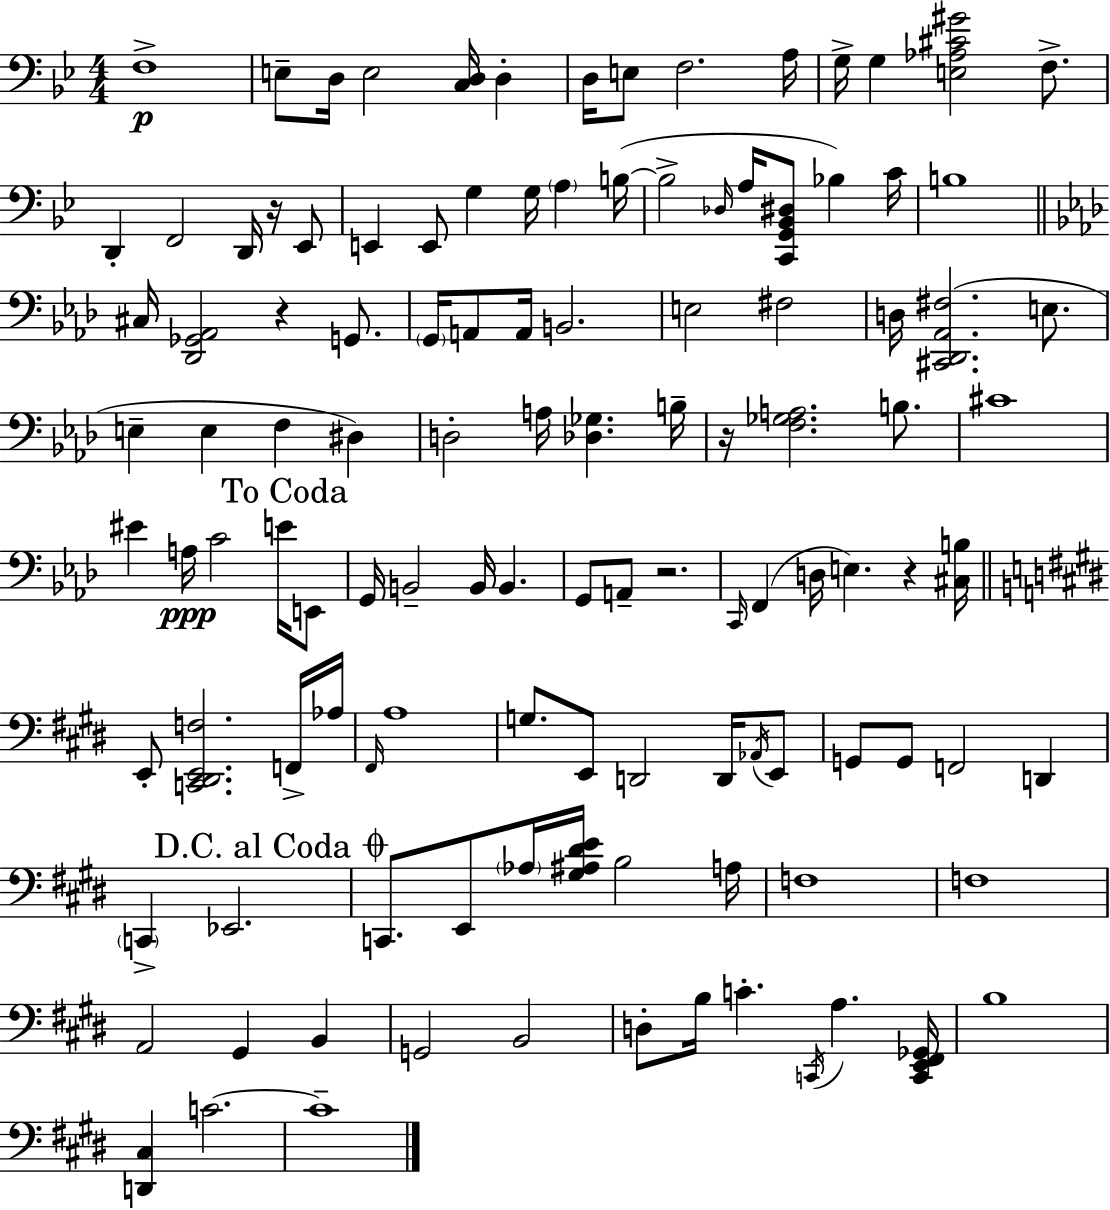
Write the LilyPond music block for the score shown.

{
  \clef bass
  \numericTimeSignature
  \time 4/4
  \key g \minor
  f1->\p | e8-- d16 e2 <c d>16 d4-. | d16 e8 f2. a16 | g16-> g4 <e aes cis' gis'>2 f8.-> | \break d,4-. f,2 d,16 r16 ees,8 | e,4 e,8 g4 g16 \parenthesize a4 b16~( | b2-> \grace { des16 } a16 <c, g, bes, dis>8 bes4) c'16 | b1 | \break \bar "||" \break \key f \minor cis16 <des, ges, aes,>2 r4 g,8. | \parenthesize g,16 a,8 a,16 b,2. | e2 fis2 | d16 <cis, des, aes, fis>2.( e8. | \break e4-- e4 f4 dis4) | d2-. a16 <des ges>4. b16-- | r16 <f ges a>2. b8. | cis'1 | \break eis'4 a16\ppp c'2 e'16 e,8 | \once \override Score.RehearsalMark.break-visibility = #begin-of-line-invisible \once \override Score.RehearsalMark.self-alignment-X = #RIGHT \mark "To Coda" g,16 b,2-- b,16 b,4. | g,8 a,8-- r2. | \grace { c,16 } f,4( d16 e4.) r4 <cis b>16 | \break \bar "||" \break \key e \major e,8-. <c, dis, e, f>2. f,16-> aes16 | \grace { fis,16 } a1 | g8. e,8 d,2 d,16 \acciaccatura { aes,16 } e,8 | g,8 g,8 f,2 d,4 | \break \parenthesize c,4-> ees,2. | \once \override Score.RehearsalMark.break-visibility = #begin-of-line-invisible \once \override Score.RehearsalMark.self-alignment-X = #RIGHT \mark "D.C. al Coda" <>^\markup { \musicglyph "scripts.coda" } c,8. e,8 \parenthesize aes16 <gis ais dis' e'>16 b2 a16 | f1 | f1 | \break a,2 gis,4 b,4 | g,2 b,2 | d8-. b16 c'4.-. \acciaccatura { c,16 } a4. <c, e, fis, ges,>16 | b1 | \break <d, cis>4 c'2.~ | c'1-- | \bar "|."
}